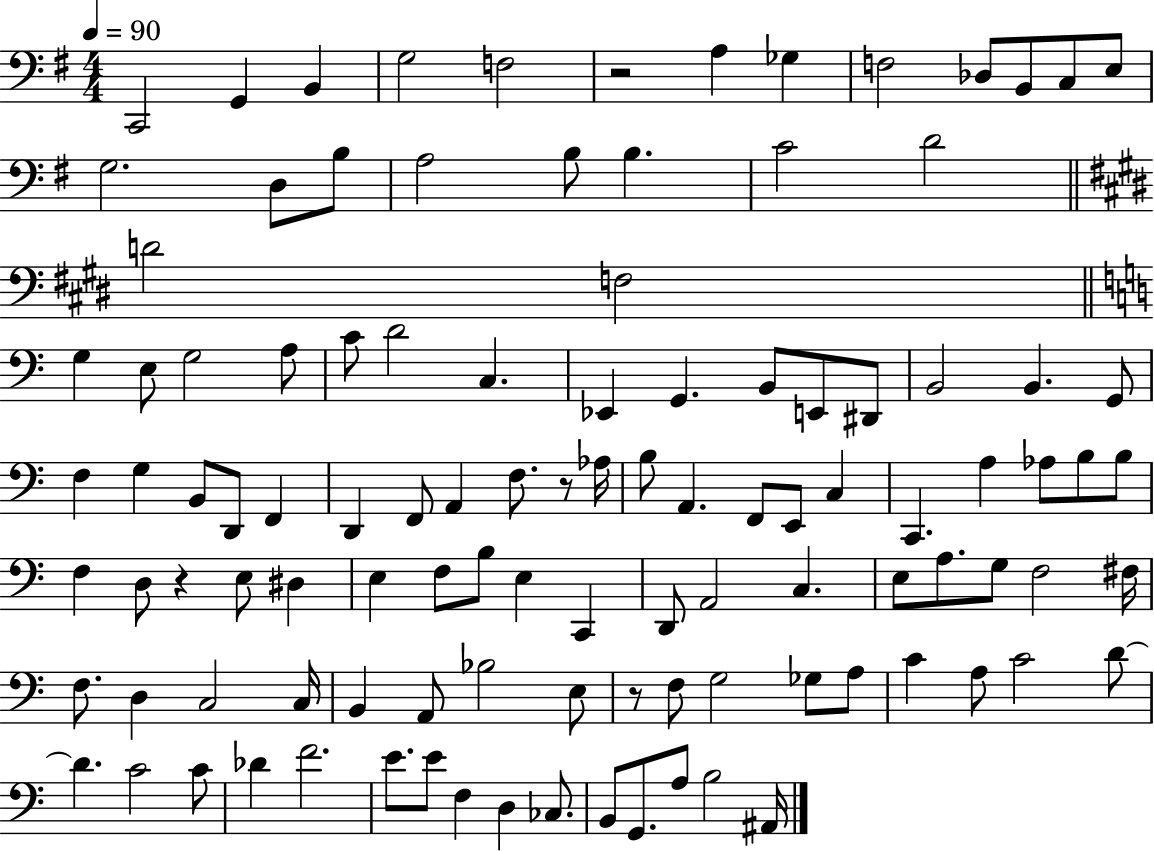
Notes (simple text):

C2/h G2/q B2/q G3/h F3/h R/h A3/q Gb3/q F3/h Db3/e B2/e C3/e E3/e G3/h. D3/e B3/e A3/h B3/e B3/q. C4/h D4/h D4/h F3/h G3/q E3/e G3/h A3/e C4/e D4/h C3/q. Eb2/q G2/q. B2/e E2/e D#2/e B2/h B2/q. G2/e F3/q G3/q B2/e D2/e F2/q D2/q F2/e A2/q F3/e. R/e Ab3/s B3/e A2/q. F2/e E2/e C3/q C2/q. A3/q Ab3/e B3/e B3/e F3/q D3/e R/q E3/e D#3/q E3/q F3/e B3/e E3/q C2/q D2/e A2/h C3/q. E3/e A3/e. G3/e F3/h F#3/s F3/e. D3/q C3/h C3/s B2/q A2/e Bb3/h E3/e R/e F3/e G3/h Gb3/e A3/e C4/q A3/e C4/h D4/e D4/q. C4/h C4/e Db4/q F4/h. E4/e. E4/e F3/q D3/q Cb3/e. B2/e G2/e. A3/e B3/h A#2/s